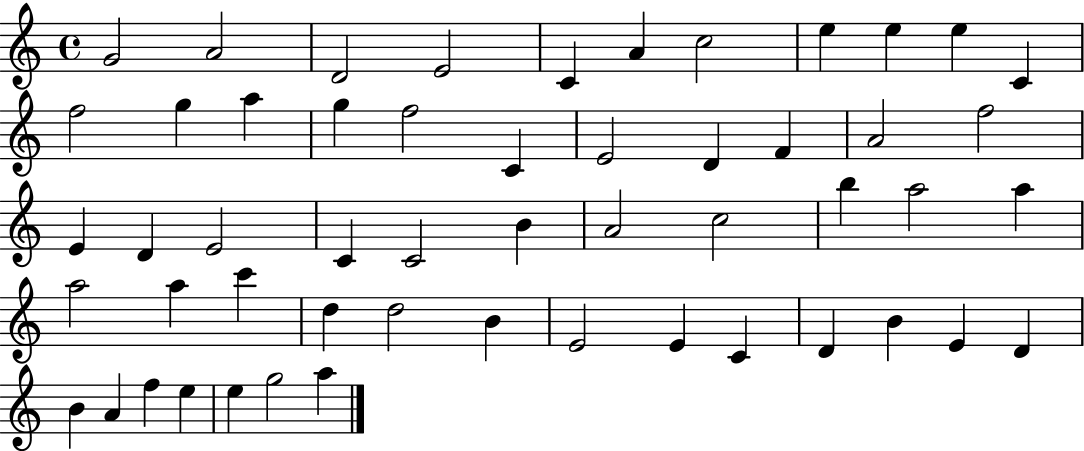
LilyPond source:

{
  \clef treble
  \time 4/4
  \defaultTimeSignature
  \key c \major
  g'2 a'2 | d'2 e'2 | c'4 a'4 c''2 | e''4 e''4 e''4 c'4 | \break f''2 g''4 a''4 | g''4 f''2 c'4 | e'2 d'4 f'4 | a'2 f''2 | \break e'4 d'4 e'2 | c'4 c'2 b'4 | a'2 c''2 | b''4 a''2 a''4 | \break a''2 a''4 c'''4 | d''4 d''2 b'4 | e'2 e'4 c'4 | d'4 b'4 e'4 d'4 | \break b'4 a'4 f''4 e''4 | e''4 g''2 a''4 | \bar "|."
}